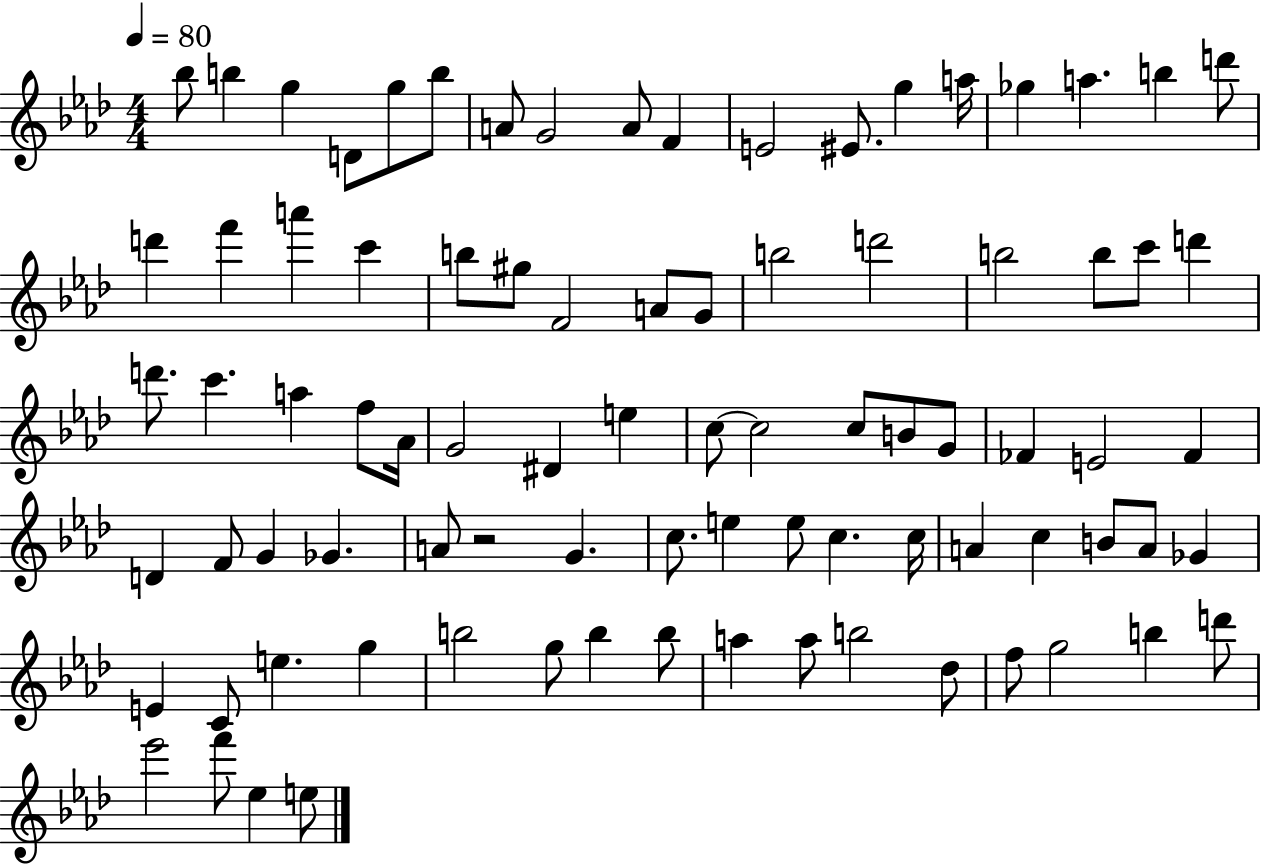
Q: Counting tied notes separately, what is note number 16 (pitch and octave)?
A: A5